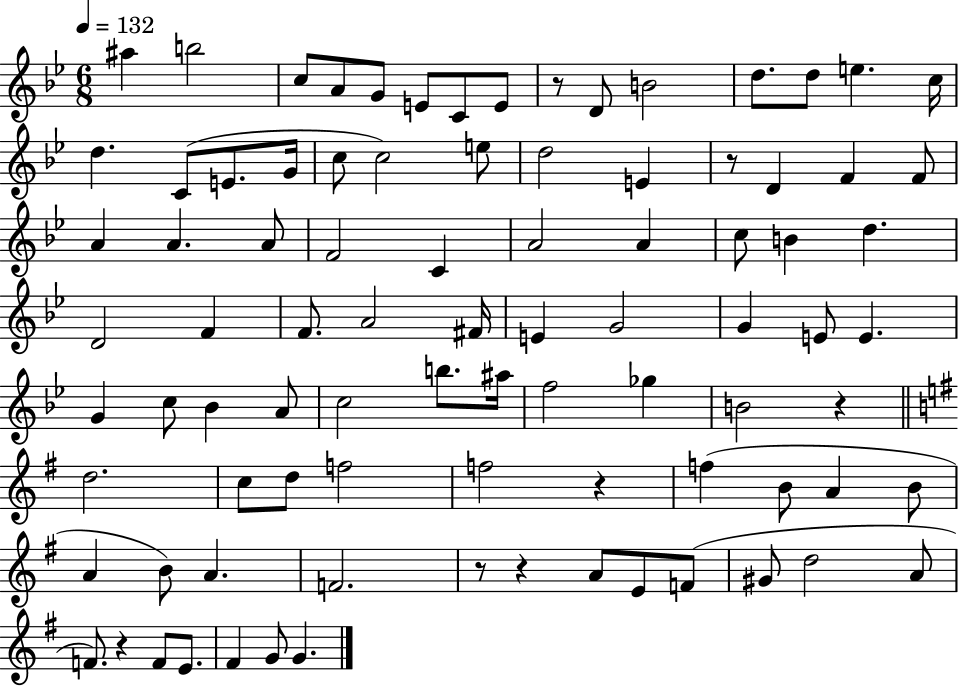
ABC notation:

X:1
T:
M:6/8
L:1/8
Q:1/4=132
K:Bb
^a2 =b4 | c A G =E C =E | z D =B4 | d3/2 d =e3 c/2 |
d3 (C =E3/2 G/2 | c c4) =e | d4 =E2 | z D2 F2 F |
A2 A3 A | F4 C2 | A4 A2 | c =B2 d3 |
D4 F2 | F3/2 A4 ^F/2 | =E2 G4 | G2 =E =E3 |
G2 c B2 A | c4 =b3/2 ^a/2 | f4 _g2 | =B4 z2 ||
K:G
d6 | c d =f4 | =f4 z2 | (=f2 B A2 B |
A2 B) A3 | =F6 | z z2 A E (=F | ^G d4 A |
=F3/2) z2 =F E3/2 | F2 G G3 |]